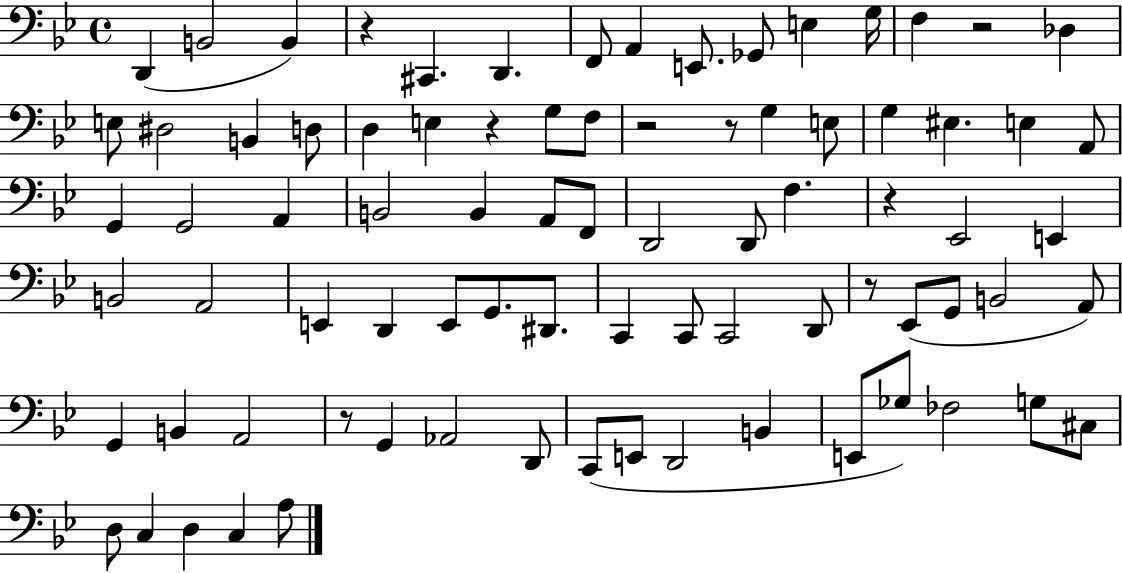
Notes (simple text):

D2/q B2/h B2/q R/q C#2/q. D2/q. F2/e A2/q E2/e. Gb2/e E3/q G3/s F3/q R/h Db3/q E3/e D#3/h B2/q D3/e D3/q E3/q R/q G3/e F3/e R/h R/e G3/q E3/e G3/q E#3/q. E3/q A2/e G2/q G2/h A2/q B2/h B2/q A2/e F2/e D2/h D2/e F3/q. R/q Eb2/h E2/q B2/h A2/h E2/q D2/q E2/e G2/e. D#2/e. C2/q C2/e C2/h D2/e R/e Eb2/e G2/e B2/h A2/e G2/q B2/q A2/h R/e G2/q Ab2/h D2/e C2/e E2/e D2/h B2/q E2/e Gb3/e Fb3/h G3/e C#3/e D3/e C3/q D3/q C3/q A3/e